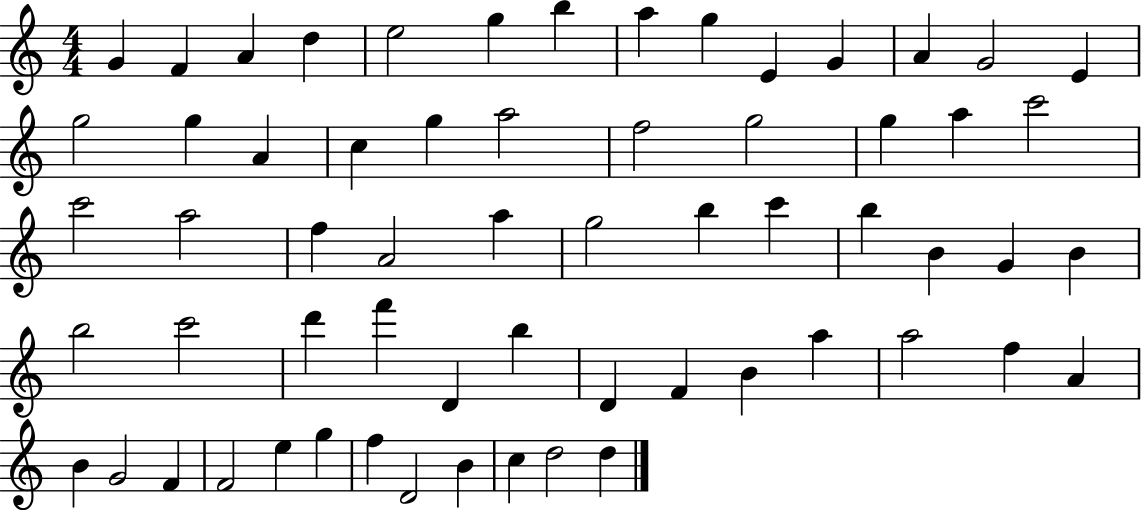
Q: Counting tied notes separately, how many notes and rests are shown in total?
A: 62